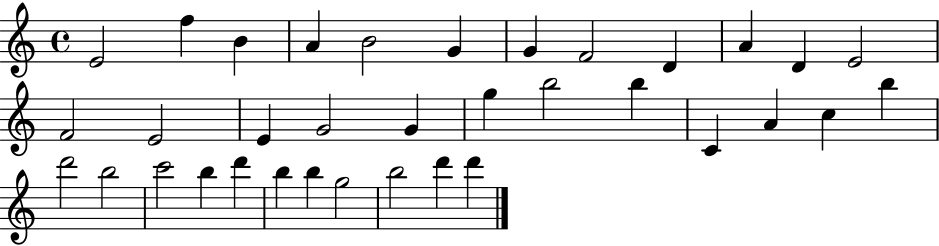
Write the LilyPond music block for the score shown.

{
  \clef treble
  \time 4/4
  \defaultTimeSignature
  \key c \major
  e'2 f''4 b'4 | a'4 b'2 g'4 | g'4 f'2 d'4 | a'4 d'4 e'2 | \break f'2 e'2 | e'4 g'2 g'4 | g''4 b''2 b''4 | c'4 a'4 c''4 b''4 | \break d'''2 b''2 | c'''2 b''4 d'''4 | b''4 b''4 g''2 | b''2 d'''4 d'''4 | \break \bar "|."
}